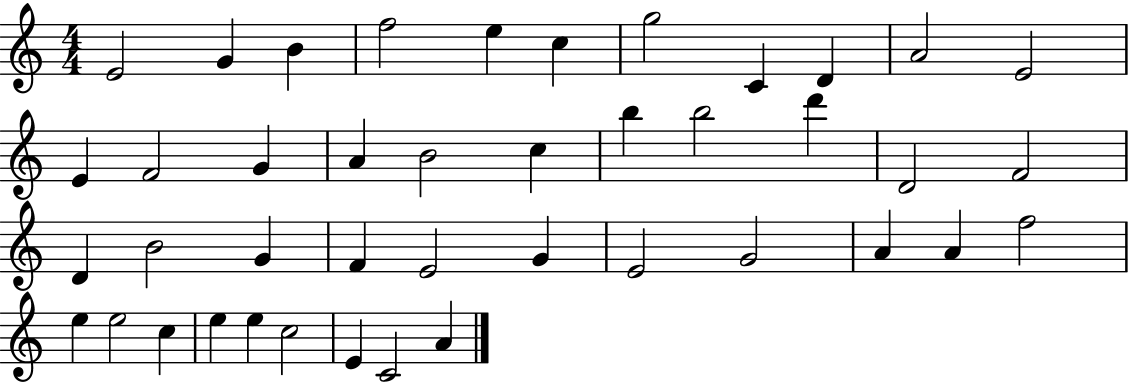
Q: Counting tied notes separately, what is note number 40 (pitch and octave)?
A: E4